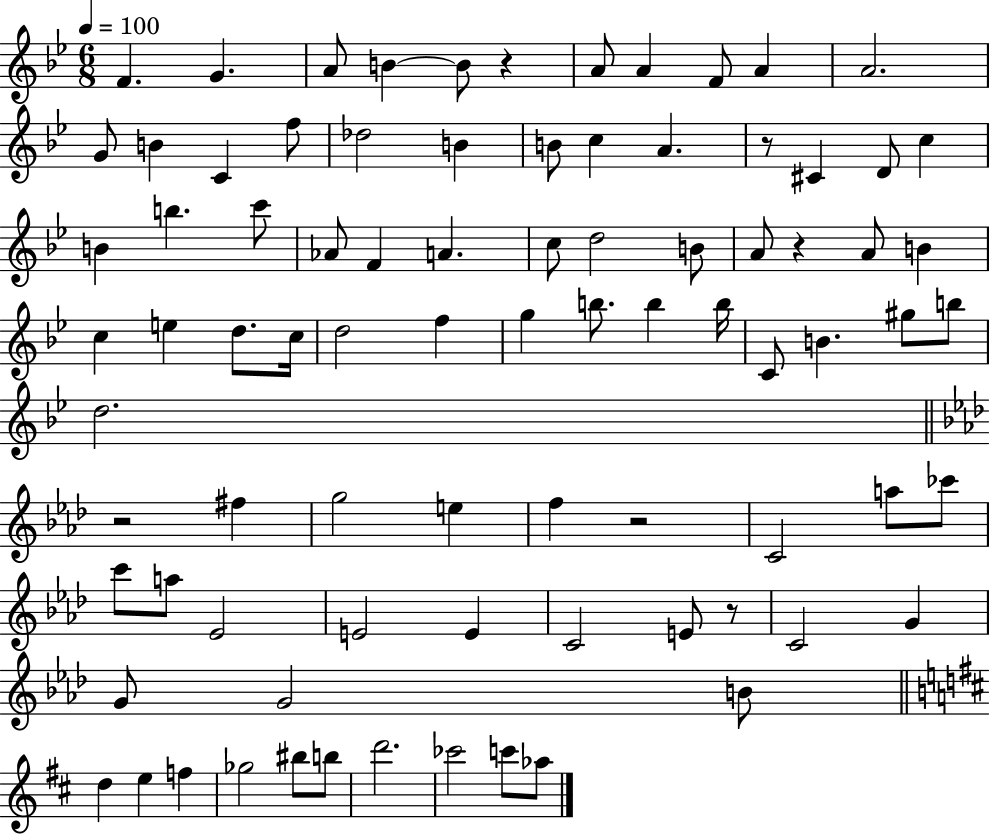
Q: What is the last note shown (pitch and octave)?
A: Ab5